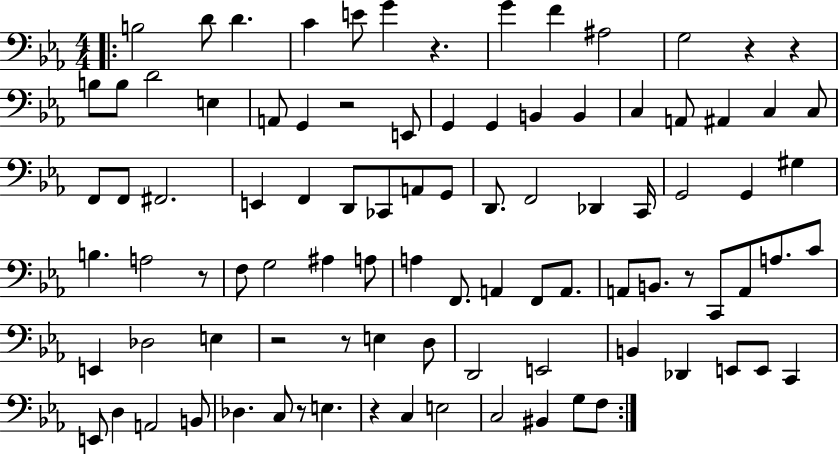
{
  \clef bass
  \numericTimeSignature
  \time 4/4
  \key ees \major
  \repeat volta 2 { \bar ".|:" b2 d'8 d'4. | c'4 e'8 g'4 r4. | g'4 f'4 ais2 | g2 r4 r4 | \break b8 b8 d'2 e4 | a,8 g,4 r2 e,8 | g,4 g,4 b,4 b,4 | c4 a,8 ais,4 c4 c8 | \break f,8 f,8 fis,2. | e,4 f,4 d,8 ces,8 a,8 g,8 | d,8. f,2 des,4 c,16 | g,2 g,4 gis4 | \break b4. a2 r8 | f8 g2 ais4 a8 | a4 f,8. a,4 f,8 a,8. | a,8 b,8. r8 c,8 a,8 a8. c'8 | \break e,4 des2 e4 | r2 r8 e4 d8 | d,2 e,2 | b,4 des,4 e,8 e,8 c,4 | \break e,8 d4 a,2 b,8 | des4. c8 r8 e4. | r4 c4 e2 | c2 bis,4 g8 f8 | \break }
}